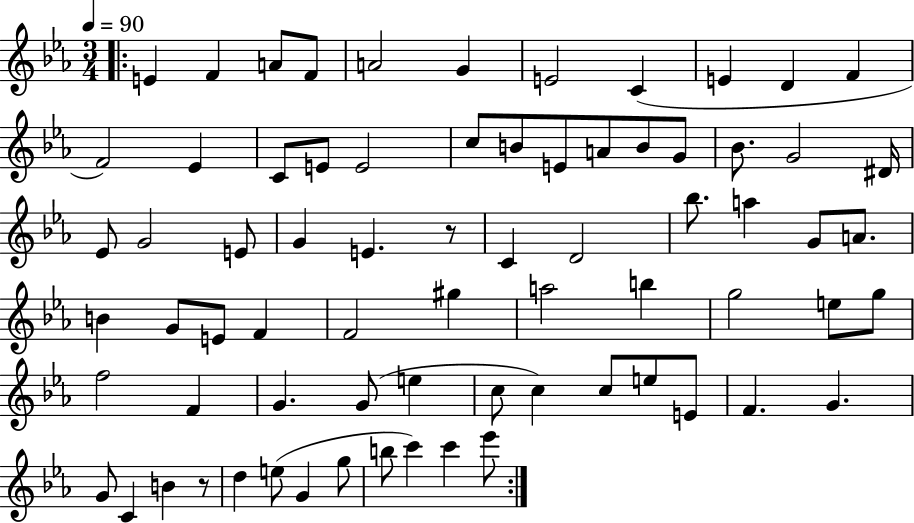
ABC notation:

X:1
T:
M:3/4
L:1/8
Q:1/4=90
K:Eb
|: =E2 F2 =A F | =A4 G2 | =E4 (C2 | =E2 D2 F2 |
F4) E2 | C =E =E4 | c =B =E =A =B G | B3/2 G4 ^D/2 |
E G4 =E | G2 =E3 z | C2 D4 | b3/2 =a2 G =A3/2 |
=B2 G =E F2 | F4 ^g2 | =a4 =b2 | g4 =e g |
f4 F2 | G3 (G =e2 | c c2) c =e =E | F3 G3 |
G C2 =B2 z | d2 (=e G2 g | =b c'2) c'2 e' :|